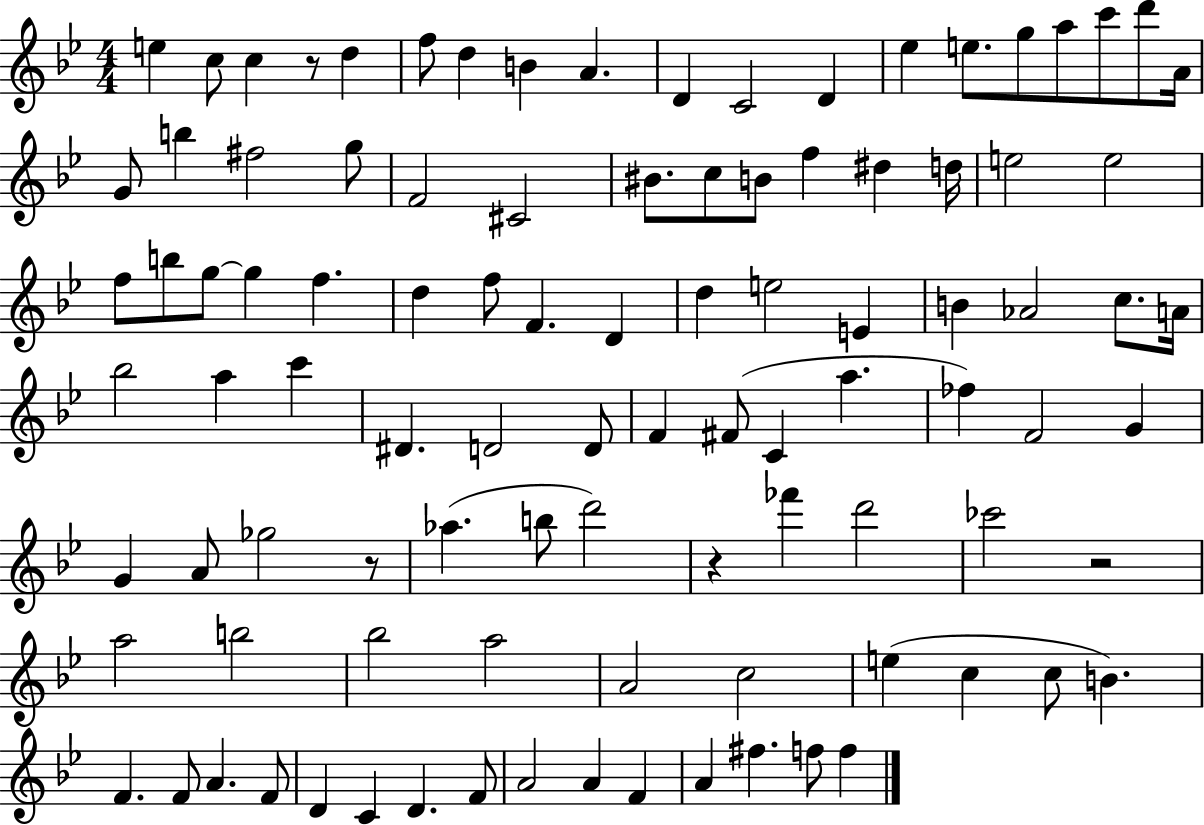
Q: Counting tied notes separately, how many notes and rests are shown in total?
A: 99